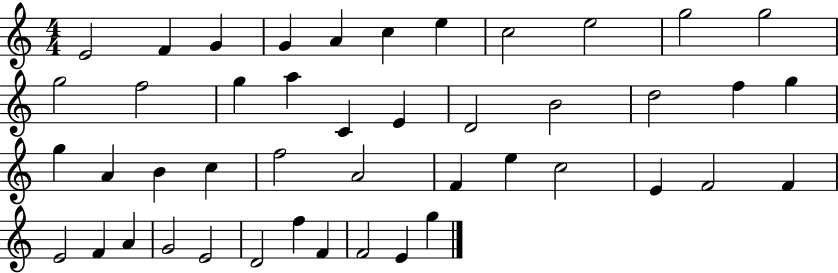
X:1
T:
M:4/4
L:1/8
K:C
E4 F2 G2 | G2 A2 c2 e2 | c4 e4 | g4 g4 |
g4 f4 | g2 a2 C2 E2 | D4 B4 | d4 f2 g2 |
g2 A2 B2 c2 | f4 A4 | F2 e2 c4 | E2 F4 F2 |
E4 F2 A2 | G4 E4 | D4 f2 F2 | F4 E2 g2 |]